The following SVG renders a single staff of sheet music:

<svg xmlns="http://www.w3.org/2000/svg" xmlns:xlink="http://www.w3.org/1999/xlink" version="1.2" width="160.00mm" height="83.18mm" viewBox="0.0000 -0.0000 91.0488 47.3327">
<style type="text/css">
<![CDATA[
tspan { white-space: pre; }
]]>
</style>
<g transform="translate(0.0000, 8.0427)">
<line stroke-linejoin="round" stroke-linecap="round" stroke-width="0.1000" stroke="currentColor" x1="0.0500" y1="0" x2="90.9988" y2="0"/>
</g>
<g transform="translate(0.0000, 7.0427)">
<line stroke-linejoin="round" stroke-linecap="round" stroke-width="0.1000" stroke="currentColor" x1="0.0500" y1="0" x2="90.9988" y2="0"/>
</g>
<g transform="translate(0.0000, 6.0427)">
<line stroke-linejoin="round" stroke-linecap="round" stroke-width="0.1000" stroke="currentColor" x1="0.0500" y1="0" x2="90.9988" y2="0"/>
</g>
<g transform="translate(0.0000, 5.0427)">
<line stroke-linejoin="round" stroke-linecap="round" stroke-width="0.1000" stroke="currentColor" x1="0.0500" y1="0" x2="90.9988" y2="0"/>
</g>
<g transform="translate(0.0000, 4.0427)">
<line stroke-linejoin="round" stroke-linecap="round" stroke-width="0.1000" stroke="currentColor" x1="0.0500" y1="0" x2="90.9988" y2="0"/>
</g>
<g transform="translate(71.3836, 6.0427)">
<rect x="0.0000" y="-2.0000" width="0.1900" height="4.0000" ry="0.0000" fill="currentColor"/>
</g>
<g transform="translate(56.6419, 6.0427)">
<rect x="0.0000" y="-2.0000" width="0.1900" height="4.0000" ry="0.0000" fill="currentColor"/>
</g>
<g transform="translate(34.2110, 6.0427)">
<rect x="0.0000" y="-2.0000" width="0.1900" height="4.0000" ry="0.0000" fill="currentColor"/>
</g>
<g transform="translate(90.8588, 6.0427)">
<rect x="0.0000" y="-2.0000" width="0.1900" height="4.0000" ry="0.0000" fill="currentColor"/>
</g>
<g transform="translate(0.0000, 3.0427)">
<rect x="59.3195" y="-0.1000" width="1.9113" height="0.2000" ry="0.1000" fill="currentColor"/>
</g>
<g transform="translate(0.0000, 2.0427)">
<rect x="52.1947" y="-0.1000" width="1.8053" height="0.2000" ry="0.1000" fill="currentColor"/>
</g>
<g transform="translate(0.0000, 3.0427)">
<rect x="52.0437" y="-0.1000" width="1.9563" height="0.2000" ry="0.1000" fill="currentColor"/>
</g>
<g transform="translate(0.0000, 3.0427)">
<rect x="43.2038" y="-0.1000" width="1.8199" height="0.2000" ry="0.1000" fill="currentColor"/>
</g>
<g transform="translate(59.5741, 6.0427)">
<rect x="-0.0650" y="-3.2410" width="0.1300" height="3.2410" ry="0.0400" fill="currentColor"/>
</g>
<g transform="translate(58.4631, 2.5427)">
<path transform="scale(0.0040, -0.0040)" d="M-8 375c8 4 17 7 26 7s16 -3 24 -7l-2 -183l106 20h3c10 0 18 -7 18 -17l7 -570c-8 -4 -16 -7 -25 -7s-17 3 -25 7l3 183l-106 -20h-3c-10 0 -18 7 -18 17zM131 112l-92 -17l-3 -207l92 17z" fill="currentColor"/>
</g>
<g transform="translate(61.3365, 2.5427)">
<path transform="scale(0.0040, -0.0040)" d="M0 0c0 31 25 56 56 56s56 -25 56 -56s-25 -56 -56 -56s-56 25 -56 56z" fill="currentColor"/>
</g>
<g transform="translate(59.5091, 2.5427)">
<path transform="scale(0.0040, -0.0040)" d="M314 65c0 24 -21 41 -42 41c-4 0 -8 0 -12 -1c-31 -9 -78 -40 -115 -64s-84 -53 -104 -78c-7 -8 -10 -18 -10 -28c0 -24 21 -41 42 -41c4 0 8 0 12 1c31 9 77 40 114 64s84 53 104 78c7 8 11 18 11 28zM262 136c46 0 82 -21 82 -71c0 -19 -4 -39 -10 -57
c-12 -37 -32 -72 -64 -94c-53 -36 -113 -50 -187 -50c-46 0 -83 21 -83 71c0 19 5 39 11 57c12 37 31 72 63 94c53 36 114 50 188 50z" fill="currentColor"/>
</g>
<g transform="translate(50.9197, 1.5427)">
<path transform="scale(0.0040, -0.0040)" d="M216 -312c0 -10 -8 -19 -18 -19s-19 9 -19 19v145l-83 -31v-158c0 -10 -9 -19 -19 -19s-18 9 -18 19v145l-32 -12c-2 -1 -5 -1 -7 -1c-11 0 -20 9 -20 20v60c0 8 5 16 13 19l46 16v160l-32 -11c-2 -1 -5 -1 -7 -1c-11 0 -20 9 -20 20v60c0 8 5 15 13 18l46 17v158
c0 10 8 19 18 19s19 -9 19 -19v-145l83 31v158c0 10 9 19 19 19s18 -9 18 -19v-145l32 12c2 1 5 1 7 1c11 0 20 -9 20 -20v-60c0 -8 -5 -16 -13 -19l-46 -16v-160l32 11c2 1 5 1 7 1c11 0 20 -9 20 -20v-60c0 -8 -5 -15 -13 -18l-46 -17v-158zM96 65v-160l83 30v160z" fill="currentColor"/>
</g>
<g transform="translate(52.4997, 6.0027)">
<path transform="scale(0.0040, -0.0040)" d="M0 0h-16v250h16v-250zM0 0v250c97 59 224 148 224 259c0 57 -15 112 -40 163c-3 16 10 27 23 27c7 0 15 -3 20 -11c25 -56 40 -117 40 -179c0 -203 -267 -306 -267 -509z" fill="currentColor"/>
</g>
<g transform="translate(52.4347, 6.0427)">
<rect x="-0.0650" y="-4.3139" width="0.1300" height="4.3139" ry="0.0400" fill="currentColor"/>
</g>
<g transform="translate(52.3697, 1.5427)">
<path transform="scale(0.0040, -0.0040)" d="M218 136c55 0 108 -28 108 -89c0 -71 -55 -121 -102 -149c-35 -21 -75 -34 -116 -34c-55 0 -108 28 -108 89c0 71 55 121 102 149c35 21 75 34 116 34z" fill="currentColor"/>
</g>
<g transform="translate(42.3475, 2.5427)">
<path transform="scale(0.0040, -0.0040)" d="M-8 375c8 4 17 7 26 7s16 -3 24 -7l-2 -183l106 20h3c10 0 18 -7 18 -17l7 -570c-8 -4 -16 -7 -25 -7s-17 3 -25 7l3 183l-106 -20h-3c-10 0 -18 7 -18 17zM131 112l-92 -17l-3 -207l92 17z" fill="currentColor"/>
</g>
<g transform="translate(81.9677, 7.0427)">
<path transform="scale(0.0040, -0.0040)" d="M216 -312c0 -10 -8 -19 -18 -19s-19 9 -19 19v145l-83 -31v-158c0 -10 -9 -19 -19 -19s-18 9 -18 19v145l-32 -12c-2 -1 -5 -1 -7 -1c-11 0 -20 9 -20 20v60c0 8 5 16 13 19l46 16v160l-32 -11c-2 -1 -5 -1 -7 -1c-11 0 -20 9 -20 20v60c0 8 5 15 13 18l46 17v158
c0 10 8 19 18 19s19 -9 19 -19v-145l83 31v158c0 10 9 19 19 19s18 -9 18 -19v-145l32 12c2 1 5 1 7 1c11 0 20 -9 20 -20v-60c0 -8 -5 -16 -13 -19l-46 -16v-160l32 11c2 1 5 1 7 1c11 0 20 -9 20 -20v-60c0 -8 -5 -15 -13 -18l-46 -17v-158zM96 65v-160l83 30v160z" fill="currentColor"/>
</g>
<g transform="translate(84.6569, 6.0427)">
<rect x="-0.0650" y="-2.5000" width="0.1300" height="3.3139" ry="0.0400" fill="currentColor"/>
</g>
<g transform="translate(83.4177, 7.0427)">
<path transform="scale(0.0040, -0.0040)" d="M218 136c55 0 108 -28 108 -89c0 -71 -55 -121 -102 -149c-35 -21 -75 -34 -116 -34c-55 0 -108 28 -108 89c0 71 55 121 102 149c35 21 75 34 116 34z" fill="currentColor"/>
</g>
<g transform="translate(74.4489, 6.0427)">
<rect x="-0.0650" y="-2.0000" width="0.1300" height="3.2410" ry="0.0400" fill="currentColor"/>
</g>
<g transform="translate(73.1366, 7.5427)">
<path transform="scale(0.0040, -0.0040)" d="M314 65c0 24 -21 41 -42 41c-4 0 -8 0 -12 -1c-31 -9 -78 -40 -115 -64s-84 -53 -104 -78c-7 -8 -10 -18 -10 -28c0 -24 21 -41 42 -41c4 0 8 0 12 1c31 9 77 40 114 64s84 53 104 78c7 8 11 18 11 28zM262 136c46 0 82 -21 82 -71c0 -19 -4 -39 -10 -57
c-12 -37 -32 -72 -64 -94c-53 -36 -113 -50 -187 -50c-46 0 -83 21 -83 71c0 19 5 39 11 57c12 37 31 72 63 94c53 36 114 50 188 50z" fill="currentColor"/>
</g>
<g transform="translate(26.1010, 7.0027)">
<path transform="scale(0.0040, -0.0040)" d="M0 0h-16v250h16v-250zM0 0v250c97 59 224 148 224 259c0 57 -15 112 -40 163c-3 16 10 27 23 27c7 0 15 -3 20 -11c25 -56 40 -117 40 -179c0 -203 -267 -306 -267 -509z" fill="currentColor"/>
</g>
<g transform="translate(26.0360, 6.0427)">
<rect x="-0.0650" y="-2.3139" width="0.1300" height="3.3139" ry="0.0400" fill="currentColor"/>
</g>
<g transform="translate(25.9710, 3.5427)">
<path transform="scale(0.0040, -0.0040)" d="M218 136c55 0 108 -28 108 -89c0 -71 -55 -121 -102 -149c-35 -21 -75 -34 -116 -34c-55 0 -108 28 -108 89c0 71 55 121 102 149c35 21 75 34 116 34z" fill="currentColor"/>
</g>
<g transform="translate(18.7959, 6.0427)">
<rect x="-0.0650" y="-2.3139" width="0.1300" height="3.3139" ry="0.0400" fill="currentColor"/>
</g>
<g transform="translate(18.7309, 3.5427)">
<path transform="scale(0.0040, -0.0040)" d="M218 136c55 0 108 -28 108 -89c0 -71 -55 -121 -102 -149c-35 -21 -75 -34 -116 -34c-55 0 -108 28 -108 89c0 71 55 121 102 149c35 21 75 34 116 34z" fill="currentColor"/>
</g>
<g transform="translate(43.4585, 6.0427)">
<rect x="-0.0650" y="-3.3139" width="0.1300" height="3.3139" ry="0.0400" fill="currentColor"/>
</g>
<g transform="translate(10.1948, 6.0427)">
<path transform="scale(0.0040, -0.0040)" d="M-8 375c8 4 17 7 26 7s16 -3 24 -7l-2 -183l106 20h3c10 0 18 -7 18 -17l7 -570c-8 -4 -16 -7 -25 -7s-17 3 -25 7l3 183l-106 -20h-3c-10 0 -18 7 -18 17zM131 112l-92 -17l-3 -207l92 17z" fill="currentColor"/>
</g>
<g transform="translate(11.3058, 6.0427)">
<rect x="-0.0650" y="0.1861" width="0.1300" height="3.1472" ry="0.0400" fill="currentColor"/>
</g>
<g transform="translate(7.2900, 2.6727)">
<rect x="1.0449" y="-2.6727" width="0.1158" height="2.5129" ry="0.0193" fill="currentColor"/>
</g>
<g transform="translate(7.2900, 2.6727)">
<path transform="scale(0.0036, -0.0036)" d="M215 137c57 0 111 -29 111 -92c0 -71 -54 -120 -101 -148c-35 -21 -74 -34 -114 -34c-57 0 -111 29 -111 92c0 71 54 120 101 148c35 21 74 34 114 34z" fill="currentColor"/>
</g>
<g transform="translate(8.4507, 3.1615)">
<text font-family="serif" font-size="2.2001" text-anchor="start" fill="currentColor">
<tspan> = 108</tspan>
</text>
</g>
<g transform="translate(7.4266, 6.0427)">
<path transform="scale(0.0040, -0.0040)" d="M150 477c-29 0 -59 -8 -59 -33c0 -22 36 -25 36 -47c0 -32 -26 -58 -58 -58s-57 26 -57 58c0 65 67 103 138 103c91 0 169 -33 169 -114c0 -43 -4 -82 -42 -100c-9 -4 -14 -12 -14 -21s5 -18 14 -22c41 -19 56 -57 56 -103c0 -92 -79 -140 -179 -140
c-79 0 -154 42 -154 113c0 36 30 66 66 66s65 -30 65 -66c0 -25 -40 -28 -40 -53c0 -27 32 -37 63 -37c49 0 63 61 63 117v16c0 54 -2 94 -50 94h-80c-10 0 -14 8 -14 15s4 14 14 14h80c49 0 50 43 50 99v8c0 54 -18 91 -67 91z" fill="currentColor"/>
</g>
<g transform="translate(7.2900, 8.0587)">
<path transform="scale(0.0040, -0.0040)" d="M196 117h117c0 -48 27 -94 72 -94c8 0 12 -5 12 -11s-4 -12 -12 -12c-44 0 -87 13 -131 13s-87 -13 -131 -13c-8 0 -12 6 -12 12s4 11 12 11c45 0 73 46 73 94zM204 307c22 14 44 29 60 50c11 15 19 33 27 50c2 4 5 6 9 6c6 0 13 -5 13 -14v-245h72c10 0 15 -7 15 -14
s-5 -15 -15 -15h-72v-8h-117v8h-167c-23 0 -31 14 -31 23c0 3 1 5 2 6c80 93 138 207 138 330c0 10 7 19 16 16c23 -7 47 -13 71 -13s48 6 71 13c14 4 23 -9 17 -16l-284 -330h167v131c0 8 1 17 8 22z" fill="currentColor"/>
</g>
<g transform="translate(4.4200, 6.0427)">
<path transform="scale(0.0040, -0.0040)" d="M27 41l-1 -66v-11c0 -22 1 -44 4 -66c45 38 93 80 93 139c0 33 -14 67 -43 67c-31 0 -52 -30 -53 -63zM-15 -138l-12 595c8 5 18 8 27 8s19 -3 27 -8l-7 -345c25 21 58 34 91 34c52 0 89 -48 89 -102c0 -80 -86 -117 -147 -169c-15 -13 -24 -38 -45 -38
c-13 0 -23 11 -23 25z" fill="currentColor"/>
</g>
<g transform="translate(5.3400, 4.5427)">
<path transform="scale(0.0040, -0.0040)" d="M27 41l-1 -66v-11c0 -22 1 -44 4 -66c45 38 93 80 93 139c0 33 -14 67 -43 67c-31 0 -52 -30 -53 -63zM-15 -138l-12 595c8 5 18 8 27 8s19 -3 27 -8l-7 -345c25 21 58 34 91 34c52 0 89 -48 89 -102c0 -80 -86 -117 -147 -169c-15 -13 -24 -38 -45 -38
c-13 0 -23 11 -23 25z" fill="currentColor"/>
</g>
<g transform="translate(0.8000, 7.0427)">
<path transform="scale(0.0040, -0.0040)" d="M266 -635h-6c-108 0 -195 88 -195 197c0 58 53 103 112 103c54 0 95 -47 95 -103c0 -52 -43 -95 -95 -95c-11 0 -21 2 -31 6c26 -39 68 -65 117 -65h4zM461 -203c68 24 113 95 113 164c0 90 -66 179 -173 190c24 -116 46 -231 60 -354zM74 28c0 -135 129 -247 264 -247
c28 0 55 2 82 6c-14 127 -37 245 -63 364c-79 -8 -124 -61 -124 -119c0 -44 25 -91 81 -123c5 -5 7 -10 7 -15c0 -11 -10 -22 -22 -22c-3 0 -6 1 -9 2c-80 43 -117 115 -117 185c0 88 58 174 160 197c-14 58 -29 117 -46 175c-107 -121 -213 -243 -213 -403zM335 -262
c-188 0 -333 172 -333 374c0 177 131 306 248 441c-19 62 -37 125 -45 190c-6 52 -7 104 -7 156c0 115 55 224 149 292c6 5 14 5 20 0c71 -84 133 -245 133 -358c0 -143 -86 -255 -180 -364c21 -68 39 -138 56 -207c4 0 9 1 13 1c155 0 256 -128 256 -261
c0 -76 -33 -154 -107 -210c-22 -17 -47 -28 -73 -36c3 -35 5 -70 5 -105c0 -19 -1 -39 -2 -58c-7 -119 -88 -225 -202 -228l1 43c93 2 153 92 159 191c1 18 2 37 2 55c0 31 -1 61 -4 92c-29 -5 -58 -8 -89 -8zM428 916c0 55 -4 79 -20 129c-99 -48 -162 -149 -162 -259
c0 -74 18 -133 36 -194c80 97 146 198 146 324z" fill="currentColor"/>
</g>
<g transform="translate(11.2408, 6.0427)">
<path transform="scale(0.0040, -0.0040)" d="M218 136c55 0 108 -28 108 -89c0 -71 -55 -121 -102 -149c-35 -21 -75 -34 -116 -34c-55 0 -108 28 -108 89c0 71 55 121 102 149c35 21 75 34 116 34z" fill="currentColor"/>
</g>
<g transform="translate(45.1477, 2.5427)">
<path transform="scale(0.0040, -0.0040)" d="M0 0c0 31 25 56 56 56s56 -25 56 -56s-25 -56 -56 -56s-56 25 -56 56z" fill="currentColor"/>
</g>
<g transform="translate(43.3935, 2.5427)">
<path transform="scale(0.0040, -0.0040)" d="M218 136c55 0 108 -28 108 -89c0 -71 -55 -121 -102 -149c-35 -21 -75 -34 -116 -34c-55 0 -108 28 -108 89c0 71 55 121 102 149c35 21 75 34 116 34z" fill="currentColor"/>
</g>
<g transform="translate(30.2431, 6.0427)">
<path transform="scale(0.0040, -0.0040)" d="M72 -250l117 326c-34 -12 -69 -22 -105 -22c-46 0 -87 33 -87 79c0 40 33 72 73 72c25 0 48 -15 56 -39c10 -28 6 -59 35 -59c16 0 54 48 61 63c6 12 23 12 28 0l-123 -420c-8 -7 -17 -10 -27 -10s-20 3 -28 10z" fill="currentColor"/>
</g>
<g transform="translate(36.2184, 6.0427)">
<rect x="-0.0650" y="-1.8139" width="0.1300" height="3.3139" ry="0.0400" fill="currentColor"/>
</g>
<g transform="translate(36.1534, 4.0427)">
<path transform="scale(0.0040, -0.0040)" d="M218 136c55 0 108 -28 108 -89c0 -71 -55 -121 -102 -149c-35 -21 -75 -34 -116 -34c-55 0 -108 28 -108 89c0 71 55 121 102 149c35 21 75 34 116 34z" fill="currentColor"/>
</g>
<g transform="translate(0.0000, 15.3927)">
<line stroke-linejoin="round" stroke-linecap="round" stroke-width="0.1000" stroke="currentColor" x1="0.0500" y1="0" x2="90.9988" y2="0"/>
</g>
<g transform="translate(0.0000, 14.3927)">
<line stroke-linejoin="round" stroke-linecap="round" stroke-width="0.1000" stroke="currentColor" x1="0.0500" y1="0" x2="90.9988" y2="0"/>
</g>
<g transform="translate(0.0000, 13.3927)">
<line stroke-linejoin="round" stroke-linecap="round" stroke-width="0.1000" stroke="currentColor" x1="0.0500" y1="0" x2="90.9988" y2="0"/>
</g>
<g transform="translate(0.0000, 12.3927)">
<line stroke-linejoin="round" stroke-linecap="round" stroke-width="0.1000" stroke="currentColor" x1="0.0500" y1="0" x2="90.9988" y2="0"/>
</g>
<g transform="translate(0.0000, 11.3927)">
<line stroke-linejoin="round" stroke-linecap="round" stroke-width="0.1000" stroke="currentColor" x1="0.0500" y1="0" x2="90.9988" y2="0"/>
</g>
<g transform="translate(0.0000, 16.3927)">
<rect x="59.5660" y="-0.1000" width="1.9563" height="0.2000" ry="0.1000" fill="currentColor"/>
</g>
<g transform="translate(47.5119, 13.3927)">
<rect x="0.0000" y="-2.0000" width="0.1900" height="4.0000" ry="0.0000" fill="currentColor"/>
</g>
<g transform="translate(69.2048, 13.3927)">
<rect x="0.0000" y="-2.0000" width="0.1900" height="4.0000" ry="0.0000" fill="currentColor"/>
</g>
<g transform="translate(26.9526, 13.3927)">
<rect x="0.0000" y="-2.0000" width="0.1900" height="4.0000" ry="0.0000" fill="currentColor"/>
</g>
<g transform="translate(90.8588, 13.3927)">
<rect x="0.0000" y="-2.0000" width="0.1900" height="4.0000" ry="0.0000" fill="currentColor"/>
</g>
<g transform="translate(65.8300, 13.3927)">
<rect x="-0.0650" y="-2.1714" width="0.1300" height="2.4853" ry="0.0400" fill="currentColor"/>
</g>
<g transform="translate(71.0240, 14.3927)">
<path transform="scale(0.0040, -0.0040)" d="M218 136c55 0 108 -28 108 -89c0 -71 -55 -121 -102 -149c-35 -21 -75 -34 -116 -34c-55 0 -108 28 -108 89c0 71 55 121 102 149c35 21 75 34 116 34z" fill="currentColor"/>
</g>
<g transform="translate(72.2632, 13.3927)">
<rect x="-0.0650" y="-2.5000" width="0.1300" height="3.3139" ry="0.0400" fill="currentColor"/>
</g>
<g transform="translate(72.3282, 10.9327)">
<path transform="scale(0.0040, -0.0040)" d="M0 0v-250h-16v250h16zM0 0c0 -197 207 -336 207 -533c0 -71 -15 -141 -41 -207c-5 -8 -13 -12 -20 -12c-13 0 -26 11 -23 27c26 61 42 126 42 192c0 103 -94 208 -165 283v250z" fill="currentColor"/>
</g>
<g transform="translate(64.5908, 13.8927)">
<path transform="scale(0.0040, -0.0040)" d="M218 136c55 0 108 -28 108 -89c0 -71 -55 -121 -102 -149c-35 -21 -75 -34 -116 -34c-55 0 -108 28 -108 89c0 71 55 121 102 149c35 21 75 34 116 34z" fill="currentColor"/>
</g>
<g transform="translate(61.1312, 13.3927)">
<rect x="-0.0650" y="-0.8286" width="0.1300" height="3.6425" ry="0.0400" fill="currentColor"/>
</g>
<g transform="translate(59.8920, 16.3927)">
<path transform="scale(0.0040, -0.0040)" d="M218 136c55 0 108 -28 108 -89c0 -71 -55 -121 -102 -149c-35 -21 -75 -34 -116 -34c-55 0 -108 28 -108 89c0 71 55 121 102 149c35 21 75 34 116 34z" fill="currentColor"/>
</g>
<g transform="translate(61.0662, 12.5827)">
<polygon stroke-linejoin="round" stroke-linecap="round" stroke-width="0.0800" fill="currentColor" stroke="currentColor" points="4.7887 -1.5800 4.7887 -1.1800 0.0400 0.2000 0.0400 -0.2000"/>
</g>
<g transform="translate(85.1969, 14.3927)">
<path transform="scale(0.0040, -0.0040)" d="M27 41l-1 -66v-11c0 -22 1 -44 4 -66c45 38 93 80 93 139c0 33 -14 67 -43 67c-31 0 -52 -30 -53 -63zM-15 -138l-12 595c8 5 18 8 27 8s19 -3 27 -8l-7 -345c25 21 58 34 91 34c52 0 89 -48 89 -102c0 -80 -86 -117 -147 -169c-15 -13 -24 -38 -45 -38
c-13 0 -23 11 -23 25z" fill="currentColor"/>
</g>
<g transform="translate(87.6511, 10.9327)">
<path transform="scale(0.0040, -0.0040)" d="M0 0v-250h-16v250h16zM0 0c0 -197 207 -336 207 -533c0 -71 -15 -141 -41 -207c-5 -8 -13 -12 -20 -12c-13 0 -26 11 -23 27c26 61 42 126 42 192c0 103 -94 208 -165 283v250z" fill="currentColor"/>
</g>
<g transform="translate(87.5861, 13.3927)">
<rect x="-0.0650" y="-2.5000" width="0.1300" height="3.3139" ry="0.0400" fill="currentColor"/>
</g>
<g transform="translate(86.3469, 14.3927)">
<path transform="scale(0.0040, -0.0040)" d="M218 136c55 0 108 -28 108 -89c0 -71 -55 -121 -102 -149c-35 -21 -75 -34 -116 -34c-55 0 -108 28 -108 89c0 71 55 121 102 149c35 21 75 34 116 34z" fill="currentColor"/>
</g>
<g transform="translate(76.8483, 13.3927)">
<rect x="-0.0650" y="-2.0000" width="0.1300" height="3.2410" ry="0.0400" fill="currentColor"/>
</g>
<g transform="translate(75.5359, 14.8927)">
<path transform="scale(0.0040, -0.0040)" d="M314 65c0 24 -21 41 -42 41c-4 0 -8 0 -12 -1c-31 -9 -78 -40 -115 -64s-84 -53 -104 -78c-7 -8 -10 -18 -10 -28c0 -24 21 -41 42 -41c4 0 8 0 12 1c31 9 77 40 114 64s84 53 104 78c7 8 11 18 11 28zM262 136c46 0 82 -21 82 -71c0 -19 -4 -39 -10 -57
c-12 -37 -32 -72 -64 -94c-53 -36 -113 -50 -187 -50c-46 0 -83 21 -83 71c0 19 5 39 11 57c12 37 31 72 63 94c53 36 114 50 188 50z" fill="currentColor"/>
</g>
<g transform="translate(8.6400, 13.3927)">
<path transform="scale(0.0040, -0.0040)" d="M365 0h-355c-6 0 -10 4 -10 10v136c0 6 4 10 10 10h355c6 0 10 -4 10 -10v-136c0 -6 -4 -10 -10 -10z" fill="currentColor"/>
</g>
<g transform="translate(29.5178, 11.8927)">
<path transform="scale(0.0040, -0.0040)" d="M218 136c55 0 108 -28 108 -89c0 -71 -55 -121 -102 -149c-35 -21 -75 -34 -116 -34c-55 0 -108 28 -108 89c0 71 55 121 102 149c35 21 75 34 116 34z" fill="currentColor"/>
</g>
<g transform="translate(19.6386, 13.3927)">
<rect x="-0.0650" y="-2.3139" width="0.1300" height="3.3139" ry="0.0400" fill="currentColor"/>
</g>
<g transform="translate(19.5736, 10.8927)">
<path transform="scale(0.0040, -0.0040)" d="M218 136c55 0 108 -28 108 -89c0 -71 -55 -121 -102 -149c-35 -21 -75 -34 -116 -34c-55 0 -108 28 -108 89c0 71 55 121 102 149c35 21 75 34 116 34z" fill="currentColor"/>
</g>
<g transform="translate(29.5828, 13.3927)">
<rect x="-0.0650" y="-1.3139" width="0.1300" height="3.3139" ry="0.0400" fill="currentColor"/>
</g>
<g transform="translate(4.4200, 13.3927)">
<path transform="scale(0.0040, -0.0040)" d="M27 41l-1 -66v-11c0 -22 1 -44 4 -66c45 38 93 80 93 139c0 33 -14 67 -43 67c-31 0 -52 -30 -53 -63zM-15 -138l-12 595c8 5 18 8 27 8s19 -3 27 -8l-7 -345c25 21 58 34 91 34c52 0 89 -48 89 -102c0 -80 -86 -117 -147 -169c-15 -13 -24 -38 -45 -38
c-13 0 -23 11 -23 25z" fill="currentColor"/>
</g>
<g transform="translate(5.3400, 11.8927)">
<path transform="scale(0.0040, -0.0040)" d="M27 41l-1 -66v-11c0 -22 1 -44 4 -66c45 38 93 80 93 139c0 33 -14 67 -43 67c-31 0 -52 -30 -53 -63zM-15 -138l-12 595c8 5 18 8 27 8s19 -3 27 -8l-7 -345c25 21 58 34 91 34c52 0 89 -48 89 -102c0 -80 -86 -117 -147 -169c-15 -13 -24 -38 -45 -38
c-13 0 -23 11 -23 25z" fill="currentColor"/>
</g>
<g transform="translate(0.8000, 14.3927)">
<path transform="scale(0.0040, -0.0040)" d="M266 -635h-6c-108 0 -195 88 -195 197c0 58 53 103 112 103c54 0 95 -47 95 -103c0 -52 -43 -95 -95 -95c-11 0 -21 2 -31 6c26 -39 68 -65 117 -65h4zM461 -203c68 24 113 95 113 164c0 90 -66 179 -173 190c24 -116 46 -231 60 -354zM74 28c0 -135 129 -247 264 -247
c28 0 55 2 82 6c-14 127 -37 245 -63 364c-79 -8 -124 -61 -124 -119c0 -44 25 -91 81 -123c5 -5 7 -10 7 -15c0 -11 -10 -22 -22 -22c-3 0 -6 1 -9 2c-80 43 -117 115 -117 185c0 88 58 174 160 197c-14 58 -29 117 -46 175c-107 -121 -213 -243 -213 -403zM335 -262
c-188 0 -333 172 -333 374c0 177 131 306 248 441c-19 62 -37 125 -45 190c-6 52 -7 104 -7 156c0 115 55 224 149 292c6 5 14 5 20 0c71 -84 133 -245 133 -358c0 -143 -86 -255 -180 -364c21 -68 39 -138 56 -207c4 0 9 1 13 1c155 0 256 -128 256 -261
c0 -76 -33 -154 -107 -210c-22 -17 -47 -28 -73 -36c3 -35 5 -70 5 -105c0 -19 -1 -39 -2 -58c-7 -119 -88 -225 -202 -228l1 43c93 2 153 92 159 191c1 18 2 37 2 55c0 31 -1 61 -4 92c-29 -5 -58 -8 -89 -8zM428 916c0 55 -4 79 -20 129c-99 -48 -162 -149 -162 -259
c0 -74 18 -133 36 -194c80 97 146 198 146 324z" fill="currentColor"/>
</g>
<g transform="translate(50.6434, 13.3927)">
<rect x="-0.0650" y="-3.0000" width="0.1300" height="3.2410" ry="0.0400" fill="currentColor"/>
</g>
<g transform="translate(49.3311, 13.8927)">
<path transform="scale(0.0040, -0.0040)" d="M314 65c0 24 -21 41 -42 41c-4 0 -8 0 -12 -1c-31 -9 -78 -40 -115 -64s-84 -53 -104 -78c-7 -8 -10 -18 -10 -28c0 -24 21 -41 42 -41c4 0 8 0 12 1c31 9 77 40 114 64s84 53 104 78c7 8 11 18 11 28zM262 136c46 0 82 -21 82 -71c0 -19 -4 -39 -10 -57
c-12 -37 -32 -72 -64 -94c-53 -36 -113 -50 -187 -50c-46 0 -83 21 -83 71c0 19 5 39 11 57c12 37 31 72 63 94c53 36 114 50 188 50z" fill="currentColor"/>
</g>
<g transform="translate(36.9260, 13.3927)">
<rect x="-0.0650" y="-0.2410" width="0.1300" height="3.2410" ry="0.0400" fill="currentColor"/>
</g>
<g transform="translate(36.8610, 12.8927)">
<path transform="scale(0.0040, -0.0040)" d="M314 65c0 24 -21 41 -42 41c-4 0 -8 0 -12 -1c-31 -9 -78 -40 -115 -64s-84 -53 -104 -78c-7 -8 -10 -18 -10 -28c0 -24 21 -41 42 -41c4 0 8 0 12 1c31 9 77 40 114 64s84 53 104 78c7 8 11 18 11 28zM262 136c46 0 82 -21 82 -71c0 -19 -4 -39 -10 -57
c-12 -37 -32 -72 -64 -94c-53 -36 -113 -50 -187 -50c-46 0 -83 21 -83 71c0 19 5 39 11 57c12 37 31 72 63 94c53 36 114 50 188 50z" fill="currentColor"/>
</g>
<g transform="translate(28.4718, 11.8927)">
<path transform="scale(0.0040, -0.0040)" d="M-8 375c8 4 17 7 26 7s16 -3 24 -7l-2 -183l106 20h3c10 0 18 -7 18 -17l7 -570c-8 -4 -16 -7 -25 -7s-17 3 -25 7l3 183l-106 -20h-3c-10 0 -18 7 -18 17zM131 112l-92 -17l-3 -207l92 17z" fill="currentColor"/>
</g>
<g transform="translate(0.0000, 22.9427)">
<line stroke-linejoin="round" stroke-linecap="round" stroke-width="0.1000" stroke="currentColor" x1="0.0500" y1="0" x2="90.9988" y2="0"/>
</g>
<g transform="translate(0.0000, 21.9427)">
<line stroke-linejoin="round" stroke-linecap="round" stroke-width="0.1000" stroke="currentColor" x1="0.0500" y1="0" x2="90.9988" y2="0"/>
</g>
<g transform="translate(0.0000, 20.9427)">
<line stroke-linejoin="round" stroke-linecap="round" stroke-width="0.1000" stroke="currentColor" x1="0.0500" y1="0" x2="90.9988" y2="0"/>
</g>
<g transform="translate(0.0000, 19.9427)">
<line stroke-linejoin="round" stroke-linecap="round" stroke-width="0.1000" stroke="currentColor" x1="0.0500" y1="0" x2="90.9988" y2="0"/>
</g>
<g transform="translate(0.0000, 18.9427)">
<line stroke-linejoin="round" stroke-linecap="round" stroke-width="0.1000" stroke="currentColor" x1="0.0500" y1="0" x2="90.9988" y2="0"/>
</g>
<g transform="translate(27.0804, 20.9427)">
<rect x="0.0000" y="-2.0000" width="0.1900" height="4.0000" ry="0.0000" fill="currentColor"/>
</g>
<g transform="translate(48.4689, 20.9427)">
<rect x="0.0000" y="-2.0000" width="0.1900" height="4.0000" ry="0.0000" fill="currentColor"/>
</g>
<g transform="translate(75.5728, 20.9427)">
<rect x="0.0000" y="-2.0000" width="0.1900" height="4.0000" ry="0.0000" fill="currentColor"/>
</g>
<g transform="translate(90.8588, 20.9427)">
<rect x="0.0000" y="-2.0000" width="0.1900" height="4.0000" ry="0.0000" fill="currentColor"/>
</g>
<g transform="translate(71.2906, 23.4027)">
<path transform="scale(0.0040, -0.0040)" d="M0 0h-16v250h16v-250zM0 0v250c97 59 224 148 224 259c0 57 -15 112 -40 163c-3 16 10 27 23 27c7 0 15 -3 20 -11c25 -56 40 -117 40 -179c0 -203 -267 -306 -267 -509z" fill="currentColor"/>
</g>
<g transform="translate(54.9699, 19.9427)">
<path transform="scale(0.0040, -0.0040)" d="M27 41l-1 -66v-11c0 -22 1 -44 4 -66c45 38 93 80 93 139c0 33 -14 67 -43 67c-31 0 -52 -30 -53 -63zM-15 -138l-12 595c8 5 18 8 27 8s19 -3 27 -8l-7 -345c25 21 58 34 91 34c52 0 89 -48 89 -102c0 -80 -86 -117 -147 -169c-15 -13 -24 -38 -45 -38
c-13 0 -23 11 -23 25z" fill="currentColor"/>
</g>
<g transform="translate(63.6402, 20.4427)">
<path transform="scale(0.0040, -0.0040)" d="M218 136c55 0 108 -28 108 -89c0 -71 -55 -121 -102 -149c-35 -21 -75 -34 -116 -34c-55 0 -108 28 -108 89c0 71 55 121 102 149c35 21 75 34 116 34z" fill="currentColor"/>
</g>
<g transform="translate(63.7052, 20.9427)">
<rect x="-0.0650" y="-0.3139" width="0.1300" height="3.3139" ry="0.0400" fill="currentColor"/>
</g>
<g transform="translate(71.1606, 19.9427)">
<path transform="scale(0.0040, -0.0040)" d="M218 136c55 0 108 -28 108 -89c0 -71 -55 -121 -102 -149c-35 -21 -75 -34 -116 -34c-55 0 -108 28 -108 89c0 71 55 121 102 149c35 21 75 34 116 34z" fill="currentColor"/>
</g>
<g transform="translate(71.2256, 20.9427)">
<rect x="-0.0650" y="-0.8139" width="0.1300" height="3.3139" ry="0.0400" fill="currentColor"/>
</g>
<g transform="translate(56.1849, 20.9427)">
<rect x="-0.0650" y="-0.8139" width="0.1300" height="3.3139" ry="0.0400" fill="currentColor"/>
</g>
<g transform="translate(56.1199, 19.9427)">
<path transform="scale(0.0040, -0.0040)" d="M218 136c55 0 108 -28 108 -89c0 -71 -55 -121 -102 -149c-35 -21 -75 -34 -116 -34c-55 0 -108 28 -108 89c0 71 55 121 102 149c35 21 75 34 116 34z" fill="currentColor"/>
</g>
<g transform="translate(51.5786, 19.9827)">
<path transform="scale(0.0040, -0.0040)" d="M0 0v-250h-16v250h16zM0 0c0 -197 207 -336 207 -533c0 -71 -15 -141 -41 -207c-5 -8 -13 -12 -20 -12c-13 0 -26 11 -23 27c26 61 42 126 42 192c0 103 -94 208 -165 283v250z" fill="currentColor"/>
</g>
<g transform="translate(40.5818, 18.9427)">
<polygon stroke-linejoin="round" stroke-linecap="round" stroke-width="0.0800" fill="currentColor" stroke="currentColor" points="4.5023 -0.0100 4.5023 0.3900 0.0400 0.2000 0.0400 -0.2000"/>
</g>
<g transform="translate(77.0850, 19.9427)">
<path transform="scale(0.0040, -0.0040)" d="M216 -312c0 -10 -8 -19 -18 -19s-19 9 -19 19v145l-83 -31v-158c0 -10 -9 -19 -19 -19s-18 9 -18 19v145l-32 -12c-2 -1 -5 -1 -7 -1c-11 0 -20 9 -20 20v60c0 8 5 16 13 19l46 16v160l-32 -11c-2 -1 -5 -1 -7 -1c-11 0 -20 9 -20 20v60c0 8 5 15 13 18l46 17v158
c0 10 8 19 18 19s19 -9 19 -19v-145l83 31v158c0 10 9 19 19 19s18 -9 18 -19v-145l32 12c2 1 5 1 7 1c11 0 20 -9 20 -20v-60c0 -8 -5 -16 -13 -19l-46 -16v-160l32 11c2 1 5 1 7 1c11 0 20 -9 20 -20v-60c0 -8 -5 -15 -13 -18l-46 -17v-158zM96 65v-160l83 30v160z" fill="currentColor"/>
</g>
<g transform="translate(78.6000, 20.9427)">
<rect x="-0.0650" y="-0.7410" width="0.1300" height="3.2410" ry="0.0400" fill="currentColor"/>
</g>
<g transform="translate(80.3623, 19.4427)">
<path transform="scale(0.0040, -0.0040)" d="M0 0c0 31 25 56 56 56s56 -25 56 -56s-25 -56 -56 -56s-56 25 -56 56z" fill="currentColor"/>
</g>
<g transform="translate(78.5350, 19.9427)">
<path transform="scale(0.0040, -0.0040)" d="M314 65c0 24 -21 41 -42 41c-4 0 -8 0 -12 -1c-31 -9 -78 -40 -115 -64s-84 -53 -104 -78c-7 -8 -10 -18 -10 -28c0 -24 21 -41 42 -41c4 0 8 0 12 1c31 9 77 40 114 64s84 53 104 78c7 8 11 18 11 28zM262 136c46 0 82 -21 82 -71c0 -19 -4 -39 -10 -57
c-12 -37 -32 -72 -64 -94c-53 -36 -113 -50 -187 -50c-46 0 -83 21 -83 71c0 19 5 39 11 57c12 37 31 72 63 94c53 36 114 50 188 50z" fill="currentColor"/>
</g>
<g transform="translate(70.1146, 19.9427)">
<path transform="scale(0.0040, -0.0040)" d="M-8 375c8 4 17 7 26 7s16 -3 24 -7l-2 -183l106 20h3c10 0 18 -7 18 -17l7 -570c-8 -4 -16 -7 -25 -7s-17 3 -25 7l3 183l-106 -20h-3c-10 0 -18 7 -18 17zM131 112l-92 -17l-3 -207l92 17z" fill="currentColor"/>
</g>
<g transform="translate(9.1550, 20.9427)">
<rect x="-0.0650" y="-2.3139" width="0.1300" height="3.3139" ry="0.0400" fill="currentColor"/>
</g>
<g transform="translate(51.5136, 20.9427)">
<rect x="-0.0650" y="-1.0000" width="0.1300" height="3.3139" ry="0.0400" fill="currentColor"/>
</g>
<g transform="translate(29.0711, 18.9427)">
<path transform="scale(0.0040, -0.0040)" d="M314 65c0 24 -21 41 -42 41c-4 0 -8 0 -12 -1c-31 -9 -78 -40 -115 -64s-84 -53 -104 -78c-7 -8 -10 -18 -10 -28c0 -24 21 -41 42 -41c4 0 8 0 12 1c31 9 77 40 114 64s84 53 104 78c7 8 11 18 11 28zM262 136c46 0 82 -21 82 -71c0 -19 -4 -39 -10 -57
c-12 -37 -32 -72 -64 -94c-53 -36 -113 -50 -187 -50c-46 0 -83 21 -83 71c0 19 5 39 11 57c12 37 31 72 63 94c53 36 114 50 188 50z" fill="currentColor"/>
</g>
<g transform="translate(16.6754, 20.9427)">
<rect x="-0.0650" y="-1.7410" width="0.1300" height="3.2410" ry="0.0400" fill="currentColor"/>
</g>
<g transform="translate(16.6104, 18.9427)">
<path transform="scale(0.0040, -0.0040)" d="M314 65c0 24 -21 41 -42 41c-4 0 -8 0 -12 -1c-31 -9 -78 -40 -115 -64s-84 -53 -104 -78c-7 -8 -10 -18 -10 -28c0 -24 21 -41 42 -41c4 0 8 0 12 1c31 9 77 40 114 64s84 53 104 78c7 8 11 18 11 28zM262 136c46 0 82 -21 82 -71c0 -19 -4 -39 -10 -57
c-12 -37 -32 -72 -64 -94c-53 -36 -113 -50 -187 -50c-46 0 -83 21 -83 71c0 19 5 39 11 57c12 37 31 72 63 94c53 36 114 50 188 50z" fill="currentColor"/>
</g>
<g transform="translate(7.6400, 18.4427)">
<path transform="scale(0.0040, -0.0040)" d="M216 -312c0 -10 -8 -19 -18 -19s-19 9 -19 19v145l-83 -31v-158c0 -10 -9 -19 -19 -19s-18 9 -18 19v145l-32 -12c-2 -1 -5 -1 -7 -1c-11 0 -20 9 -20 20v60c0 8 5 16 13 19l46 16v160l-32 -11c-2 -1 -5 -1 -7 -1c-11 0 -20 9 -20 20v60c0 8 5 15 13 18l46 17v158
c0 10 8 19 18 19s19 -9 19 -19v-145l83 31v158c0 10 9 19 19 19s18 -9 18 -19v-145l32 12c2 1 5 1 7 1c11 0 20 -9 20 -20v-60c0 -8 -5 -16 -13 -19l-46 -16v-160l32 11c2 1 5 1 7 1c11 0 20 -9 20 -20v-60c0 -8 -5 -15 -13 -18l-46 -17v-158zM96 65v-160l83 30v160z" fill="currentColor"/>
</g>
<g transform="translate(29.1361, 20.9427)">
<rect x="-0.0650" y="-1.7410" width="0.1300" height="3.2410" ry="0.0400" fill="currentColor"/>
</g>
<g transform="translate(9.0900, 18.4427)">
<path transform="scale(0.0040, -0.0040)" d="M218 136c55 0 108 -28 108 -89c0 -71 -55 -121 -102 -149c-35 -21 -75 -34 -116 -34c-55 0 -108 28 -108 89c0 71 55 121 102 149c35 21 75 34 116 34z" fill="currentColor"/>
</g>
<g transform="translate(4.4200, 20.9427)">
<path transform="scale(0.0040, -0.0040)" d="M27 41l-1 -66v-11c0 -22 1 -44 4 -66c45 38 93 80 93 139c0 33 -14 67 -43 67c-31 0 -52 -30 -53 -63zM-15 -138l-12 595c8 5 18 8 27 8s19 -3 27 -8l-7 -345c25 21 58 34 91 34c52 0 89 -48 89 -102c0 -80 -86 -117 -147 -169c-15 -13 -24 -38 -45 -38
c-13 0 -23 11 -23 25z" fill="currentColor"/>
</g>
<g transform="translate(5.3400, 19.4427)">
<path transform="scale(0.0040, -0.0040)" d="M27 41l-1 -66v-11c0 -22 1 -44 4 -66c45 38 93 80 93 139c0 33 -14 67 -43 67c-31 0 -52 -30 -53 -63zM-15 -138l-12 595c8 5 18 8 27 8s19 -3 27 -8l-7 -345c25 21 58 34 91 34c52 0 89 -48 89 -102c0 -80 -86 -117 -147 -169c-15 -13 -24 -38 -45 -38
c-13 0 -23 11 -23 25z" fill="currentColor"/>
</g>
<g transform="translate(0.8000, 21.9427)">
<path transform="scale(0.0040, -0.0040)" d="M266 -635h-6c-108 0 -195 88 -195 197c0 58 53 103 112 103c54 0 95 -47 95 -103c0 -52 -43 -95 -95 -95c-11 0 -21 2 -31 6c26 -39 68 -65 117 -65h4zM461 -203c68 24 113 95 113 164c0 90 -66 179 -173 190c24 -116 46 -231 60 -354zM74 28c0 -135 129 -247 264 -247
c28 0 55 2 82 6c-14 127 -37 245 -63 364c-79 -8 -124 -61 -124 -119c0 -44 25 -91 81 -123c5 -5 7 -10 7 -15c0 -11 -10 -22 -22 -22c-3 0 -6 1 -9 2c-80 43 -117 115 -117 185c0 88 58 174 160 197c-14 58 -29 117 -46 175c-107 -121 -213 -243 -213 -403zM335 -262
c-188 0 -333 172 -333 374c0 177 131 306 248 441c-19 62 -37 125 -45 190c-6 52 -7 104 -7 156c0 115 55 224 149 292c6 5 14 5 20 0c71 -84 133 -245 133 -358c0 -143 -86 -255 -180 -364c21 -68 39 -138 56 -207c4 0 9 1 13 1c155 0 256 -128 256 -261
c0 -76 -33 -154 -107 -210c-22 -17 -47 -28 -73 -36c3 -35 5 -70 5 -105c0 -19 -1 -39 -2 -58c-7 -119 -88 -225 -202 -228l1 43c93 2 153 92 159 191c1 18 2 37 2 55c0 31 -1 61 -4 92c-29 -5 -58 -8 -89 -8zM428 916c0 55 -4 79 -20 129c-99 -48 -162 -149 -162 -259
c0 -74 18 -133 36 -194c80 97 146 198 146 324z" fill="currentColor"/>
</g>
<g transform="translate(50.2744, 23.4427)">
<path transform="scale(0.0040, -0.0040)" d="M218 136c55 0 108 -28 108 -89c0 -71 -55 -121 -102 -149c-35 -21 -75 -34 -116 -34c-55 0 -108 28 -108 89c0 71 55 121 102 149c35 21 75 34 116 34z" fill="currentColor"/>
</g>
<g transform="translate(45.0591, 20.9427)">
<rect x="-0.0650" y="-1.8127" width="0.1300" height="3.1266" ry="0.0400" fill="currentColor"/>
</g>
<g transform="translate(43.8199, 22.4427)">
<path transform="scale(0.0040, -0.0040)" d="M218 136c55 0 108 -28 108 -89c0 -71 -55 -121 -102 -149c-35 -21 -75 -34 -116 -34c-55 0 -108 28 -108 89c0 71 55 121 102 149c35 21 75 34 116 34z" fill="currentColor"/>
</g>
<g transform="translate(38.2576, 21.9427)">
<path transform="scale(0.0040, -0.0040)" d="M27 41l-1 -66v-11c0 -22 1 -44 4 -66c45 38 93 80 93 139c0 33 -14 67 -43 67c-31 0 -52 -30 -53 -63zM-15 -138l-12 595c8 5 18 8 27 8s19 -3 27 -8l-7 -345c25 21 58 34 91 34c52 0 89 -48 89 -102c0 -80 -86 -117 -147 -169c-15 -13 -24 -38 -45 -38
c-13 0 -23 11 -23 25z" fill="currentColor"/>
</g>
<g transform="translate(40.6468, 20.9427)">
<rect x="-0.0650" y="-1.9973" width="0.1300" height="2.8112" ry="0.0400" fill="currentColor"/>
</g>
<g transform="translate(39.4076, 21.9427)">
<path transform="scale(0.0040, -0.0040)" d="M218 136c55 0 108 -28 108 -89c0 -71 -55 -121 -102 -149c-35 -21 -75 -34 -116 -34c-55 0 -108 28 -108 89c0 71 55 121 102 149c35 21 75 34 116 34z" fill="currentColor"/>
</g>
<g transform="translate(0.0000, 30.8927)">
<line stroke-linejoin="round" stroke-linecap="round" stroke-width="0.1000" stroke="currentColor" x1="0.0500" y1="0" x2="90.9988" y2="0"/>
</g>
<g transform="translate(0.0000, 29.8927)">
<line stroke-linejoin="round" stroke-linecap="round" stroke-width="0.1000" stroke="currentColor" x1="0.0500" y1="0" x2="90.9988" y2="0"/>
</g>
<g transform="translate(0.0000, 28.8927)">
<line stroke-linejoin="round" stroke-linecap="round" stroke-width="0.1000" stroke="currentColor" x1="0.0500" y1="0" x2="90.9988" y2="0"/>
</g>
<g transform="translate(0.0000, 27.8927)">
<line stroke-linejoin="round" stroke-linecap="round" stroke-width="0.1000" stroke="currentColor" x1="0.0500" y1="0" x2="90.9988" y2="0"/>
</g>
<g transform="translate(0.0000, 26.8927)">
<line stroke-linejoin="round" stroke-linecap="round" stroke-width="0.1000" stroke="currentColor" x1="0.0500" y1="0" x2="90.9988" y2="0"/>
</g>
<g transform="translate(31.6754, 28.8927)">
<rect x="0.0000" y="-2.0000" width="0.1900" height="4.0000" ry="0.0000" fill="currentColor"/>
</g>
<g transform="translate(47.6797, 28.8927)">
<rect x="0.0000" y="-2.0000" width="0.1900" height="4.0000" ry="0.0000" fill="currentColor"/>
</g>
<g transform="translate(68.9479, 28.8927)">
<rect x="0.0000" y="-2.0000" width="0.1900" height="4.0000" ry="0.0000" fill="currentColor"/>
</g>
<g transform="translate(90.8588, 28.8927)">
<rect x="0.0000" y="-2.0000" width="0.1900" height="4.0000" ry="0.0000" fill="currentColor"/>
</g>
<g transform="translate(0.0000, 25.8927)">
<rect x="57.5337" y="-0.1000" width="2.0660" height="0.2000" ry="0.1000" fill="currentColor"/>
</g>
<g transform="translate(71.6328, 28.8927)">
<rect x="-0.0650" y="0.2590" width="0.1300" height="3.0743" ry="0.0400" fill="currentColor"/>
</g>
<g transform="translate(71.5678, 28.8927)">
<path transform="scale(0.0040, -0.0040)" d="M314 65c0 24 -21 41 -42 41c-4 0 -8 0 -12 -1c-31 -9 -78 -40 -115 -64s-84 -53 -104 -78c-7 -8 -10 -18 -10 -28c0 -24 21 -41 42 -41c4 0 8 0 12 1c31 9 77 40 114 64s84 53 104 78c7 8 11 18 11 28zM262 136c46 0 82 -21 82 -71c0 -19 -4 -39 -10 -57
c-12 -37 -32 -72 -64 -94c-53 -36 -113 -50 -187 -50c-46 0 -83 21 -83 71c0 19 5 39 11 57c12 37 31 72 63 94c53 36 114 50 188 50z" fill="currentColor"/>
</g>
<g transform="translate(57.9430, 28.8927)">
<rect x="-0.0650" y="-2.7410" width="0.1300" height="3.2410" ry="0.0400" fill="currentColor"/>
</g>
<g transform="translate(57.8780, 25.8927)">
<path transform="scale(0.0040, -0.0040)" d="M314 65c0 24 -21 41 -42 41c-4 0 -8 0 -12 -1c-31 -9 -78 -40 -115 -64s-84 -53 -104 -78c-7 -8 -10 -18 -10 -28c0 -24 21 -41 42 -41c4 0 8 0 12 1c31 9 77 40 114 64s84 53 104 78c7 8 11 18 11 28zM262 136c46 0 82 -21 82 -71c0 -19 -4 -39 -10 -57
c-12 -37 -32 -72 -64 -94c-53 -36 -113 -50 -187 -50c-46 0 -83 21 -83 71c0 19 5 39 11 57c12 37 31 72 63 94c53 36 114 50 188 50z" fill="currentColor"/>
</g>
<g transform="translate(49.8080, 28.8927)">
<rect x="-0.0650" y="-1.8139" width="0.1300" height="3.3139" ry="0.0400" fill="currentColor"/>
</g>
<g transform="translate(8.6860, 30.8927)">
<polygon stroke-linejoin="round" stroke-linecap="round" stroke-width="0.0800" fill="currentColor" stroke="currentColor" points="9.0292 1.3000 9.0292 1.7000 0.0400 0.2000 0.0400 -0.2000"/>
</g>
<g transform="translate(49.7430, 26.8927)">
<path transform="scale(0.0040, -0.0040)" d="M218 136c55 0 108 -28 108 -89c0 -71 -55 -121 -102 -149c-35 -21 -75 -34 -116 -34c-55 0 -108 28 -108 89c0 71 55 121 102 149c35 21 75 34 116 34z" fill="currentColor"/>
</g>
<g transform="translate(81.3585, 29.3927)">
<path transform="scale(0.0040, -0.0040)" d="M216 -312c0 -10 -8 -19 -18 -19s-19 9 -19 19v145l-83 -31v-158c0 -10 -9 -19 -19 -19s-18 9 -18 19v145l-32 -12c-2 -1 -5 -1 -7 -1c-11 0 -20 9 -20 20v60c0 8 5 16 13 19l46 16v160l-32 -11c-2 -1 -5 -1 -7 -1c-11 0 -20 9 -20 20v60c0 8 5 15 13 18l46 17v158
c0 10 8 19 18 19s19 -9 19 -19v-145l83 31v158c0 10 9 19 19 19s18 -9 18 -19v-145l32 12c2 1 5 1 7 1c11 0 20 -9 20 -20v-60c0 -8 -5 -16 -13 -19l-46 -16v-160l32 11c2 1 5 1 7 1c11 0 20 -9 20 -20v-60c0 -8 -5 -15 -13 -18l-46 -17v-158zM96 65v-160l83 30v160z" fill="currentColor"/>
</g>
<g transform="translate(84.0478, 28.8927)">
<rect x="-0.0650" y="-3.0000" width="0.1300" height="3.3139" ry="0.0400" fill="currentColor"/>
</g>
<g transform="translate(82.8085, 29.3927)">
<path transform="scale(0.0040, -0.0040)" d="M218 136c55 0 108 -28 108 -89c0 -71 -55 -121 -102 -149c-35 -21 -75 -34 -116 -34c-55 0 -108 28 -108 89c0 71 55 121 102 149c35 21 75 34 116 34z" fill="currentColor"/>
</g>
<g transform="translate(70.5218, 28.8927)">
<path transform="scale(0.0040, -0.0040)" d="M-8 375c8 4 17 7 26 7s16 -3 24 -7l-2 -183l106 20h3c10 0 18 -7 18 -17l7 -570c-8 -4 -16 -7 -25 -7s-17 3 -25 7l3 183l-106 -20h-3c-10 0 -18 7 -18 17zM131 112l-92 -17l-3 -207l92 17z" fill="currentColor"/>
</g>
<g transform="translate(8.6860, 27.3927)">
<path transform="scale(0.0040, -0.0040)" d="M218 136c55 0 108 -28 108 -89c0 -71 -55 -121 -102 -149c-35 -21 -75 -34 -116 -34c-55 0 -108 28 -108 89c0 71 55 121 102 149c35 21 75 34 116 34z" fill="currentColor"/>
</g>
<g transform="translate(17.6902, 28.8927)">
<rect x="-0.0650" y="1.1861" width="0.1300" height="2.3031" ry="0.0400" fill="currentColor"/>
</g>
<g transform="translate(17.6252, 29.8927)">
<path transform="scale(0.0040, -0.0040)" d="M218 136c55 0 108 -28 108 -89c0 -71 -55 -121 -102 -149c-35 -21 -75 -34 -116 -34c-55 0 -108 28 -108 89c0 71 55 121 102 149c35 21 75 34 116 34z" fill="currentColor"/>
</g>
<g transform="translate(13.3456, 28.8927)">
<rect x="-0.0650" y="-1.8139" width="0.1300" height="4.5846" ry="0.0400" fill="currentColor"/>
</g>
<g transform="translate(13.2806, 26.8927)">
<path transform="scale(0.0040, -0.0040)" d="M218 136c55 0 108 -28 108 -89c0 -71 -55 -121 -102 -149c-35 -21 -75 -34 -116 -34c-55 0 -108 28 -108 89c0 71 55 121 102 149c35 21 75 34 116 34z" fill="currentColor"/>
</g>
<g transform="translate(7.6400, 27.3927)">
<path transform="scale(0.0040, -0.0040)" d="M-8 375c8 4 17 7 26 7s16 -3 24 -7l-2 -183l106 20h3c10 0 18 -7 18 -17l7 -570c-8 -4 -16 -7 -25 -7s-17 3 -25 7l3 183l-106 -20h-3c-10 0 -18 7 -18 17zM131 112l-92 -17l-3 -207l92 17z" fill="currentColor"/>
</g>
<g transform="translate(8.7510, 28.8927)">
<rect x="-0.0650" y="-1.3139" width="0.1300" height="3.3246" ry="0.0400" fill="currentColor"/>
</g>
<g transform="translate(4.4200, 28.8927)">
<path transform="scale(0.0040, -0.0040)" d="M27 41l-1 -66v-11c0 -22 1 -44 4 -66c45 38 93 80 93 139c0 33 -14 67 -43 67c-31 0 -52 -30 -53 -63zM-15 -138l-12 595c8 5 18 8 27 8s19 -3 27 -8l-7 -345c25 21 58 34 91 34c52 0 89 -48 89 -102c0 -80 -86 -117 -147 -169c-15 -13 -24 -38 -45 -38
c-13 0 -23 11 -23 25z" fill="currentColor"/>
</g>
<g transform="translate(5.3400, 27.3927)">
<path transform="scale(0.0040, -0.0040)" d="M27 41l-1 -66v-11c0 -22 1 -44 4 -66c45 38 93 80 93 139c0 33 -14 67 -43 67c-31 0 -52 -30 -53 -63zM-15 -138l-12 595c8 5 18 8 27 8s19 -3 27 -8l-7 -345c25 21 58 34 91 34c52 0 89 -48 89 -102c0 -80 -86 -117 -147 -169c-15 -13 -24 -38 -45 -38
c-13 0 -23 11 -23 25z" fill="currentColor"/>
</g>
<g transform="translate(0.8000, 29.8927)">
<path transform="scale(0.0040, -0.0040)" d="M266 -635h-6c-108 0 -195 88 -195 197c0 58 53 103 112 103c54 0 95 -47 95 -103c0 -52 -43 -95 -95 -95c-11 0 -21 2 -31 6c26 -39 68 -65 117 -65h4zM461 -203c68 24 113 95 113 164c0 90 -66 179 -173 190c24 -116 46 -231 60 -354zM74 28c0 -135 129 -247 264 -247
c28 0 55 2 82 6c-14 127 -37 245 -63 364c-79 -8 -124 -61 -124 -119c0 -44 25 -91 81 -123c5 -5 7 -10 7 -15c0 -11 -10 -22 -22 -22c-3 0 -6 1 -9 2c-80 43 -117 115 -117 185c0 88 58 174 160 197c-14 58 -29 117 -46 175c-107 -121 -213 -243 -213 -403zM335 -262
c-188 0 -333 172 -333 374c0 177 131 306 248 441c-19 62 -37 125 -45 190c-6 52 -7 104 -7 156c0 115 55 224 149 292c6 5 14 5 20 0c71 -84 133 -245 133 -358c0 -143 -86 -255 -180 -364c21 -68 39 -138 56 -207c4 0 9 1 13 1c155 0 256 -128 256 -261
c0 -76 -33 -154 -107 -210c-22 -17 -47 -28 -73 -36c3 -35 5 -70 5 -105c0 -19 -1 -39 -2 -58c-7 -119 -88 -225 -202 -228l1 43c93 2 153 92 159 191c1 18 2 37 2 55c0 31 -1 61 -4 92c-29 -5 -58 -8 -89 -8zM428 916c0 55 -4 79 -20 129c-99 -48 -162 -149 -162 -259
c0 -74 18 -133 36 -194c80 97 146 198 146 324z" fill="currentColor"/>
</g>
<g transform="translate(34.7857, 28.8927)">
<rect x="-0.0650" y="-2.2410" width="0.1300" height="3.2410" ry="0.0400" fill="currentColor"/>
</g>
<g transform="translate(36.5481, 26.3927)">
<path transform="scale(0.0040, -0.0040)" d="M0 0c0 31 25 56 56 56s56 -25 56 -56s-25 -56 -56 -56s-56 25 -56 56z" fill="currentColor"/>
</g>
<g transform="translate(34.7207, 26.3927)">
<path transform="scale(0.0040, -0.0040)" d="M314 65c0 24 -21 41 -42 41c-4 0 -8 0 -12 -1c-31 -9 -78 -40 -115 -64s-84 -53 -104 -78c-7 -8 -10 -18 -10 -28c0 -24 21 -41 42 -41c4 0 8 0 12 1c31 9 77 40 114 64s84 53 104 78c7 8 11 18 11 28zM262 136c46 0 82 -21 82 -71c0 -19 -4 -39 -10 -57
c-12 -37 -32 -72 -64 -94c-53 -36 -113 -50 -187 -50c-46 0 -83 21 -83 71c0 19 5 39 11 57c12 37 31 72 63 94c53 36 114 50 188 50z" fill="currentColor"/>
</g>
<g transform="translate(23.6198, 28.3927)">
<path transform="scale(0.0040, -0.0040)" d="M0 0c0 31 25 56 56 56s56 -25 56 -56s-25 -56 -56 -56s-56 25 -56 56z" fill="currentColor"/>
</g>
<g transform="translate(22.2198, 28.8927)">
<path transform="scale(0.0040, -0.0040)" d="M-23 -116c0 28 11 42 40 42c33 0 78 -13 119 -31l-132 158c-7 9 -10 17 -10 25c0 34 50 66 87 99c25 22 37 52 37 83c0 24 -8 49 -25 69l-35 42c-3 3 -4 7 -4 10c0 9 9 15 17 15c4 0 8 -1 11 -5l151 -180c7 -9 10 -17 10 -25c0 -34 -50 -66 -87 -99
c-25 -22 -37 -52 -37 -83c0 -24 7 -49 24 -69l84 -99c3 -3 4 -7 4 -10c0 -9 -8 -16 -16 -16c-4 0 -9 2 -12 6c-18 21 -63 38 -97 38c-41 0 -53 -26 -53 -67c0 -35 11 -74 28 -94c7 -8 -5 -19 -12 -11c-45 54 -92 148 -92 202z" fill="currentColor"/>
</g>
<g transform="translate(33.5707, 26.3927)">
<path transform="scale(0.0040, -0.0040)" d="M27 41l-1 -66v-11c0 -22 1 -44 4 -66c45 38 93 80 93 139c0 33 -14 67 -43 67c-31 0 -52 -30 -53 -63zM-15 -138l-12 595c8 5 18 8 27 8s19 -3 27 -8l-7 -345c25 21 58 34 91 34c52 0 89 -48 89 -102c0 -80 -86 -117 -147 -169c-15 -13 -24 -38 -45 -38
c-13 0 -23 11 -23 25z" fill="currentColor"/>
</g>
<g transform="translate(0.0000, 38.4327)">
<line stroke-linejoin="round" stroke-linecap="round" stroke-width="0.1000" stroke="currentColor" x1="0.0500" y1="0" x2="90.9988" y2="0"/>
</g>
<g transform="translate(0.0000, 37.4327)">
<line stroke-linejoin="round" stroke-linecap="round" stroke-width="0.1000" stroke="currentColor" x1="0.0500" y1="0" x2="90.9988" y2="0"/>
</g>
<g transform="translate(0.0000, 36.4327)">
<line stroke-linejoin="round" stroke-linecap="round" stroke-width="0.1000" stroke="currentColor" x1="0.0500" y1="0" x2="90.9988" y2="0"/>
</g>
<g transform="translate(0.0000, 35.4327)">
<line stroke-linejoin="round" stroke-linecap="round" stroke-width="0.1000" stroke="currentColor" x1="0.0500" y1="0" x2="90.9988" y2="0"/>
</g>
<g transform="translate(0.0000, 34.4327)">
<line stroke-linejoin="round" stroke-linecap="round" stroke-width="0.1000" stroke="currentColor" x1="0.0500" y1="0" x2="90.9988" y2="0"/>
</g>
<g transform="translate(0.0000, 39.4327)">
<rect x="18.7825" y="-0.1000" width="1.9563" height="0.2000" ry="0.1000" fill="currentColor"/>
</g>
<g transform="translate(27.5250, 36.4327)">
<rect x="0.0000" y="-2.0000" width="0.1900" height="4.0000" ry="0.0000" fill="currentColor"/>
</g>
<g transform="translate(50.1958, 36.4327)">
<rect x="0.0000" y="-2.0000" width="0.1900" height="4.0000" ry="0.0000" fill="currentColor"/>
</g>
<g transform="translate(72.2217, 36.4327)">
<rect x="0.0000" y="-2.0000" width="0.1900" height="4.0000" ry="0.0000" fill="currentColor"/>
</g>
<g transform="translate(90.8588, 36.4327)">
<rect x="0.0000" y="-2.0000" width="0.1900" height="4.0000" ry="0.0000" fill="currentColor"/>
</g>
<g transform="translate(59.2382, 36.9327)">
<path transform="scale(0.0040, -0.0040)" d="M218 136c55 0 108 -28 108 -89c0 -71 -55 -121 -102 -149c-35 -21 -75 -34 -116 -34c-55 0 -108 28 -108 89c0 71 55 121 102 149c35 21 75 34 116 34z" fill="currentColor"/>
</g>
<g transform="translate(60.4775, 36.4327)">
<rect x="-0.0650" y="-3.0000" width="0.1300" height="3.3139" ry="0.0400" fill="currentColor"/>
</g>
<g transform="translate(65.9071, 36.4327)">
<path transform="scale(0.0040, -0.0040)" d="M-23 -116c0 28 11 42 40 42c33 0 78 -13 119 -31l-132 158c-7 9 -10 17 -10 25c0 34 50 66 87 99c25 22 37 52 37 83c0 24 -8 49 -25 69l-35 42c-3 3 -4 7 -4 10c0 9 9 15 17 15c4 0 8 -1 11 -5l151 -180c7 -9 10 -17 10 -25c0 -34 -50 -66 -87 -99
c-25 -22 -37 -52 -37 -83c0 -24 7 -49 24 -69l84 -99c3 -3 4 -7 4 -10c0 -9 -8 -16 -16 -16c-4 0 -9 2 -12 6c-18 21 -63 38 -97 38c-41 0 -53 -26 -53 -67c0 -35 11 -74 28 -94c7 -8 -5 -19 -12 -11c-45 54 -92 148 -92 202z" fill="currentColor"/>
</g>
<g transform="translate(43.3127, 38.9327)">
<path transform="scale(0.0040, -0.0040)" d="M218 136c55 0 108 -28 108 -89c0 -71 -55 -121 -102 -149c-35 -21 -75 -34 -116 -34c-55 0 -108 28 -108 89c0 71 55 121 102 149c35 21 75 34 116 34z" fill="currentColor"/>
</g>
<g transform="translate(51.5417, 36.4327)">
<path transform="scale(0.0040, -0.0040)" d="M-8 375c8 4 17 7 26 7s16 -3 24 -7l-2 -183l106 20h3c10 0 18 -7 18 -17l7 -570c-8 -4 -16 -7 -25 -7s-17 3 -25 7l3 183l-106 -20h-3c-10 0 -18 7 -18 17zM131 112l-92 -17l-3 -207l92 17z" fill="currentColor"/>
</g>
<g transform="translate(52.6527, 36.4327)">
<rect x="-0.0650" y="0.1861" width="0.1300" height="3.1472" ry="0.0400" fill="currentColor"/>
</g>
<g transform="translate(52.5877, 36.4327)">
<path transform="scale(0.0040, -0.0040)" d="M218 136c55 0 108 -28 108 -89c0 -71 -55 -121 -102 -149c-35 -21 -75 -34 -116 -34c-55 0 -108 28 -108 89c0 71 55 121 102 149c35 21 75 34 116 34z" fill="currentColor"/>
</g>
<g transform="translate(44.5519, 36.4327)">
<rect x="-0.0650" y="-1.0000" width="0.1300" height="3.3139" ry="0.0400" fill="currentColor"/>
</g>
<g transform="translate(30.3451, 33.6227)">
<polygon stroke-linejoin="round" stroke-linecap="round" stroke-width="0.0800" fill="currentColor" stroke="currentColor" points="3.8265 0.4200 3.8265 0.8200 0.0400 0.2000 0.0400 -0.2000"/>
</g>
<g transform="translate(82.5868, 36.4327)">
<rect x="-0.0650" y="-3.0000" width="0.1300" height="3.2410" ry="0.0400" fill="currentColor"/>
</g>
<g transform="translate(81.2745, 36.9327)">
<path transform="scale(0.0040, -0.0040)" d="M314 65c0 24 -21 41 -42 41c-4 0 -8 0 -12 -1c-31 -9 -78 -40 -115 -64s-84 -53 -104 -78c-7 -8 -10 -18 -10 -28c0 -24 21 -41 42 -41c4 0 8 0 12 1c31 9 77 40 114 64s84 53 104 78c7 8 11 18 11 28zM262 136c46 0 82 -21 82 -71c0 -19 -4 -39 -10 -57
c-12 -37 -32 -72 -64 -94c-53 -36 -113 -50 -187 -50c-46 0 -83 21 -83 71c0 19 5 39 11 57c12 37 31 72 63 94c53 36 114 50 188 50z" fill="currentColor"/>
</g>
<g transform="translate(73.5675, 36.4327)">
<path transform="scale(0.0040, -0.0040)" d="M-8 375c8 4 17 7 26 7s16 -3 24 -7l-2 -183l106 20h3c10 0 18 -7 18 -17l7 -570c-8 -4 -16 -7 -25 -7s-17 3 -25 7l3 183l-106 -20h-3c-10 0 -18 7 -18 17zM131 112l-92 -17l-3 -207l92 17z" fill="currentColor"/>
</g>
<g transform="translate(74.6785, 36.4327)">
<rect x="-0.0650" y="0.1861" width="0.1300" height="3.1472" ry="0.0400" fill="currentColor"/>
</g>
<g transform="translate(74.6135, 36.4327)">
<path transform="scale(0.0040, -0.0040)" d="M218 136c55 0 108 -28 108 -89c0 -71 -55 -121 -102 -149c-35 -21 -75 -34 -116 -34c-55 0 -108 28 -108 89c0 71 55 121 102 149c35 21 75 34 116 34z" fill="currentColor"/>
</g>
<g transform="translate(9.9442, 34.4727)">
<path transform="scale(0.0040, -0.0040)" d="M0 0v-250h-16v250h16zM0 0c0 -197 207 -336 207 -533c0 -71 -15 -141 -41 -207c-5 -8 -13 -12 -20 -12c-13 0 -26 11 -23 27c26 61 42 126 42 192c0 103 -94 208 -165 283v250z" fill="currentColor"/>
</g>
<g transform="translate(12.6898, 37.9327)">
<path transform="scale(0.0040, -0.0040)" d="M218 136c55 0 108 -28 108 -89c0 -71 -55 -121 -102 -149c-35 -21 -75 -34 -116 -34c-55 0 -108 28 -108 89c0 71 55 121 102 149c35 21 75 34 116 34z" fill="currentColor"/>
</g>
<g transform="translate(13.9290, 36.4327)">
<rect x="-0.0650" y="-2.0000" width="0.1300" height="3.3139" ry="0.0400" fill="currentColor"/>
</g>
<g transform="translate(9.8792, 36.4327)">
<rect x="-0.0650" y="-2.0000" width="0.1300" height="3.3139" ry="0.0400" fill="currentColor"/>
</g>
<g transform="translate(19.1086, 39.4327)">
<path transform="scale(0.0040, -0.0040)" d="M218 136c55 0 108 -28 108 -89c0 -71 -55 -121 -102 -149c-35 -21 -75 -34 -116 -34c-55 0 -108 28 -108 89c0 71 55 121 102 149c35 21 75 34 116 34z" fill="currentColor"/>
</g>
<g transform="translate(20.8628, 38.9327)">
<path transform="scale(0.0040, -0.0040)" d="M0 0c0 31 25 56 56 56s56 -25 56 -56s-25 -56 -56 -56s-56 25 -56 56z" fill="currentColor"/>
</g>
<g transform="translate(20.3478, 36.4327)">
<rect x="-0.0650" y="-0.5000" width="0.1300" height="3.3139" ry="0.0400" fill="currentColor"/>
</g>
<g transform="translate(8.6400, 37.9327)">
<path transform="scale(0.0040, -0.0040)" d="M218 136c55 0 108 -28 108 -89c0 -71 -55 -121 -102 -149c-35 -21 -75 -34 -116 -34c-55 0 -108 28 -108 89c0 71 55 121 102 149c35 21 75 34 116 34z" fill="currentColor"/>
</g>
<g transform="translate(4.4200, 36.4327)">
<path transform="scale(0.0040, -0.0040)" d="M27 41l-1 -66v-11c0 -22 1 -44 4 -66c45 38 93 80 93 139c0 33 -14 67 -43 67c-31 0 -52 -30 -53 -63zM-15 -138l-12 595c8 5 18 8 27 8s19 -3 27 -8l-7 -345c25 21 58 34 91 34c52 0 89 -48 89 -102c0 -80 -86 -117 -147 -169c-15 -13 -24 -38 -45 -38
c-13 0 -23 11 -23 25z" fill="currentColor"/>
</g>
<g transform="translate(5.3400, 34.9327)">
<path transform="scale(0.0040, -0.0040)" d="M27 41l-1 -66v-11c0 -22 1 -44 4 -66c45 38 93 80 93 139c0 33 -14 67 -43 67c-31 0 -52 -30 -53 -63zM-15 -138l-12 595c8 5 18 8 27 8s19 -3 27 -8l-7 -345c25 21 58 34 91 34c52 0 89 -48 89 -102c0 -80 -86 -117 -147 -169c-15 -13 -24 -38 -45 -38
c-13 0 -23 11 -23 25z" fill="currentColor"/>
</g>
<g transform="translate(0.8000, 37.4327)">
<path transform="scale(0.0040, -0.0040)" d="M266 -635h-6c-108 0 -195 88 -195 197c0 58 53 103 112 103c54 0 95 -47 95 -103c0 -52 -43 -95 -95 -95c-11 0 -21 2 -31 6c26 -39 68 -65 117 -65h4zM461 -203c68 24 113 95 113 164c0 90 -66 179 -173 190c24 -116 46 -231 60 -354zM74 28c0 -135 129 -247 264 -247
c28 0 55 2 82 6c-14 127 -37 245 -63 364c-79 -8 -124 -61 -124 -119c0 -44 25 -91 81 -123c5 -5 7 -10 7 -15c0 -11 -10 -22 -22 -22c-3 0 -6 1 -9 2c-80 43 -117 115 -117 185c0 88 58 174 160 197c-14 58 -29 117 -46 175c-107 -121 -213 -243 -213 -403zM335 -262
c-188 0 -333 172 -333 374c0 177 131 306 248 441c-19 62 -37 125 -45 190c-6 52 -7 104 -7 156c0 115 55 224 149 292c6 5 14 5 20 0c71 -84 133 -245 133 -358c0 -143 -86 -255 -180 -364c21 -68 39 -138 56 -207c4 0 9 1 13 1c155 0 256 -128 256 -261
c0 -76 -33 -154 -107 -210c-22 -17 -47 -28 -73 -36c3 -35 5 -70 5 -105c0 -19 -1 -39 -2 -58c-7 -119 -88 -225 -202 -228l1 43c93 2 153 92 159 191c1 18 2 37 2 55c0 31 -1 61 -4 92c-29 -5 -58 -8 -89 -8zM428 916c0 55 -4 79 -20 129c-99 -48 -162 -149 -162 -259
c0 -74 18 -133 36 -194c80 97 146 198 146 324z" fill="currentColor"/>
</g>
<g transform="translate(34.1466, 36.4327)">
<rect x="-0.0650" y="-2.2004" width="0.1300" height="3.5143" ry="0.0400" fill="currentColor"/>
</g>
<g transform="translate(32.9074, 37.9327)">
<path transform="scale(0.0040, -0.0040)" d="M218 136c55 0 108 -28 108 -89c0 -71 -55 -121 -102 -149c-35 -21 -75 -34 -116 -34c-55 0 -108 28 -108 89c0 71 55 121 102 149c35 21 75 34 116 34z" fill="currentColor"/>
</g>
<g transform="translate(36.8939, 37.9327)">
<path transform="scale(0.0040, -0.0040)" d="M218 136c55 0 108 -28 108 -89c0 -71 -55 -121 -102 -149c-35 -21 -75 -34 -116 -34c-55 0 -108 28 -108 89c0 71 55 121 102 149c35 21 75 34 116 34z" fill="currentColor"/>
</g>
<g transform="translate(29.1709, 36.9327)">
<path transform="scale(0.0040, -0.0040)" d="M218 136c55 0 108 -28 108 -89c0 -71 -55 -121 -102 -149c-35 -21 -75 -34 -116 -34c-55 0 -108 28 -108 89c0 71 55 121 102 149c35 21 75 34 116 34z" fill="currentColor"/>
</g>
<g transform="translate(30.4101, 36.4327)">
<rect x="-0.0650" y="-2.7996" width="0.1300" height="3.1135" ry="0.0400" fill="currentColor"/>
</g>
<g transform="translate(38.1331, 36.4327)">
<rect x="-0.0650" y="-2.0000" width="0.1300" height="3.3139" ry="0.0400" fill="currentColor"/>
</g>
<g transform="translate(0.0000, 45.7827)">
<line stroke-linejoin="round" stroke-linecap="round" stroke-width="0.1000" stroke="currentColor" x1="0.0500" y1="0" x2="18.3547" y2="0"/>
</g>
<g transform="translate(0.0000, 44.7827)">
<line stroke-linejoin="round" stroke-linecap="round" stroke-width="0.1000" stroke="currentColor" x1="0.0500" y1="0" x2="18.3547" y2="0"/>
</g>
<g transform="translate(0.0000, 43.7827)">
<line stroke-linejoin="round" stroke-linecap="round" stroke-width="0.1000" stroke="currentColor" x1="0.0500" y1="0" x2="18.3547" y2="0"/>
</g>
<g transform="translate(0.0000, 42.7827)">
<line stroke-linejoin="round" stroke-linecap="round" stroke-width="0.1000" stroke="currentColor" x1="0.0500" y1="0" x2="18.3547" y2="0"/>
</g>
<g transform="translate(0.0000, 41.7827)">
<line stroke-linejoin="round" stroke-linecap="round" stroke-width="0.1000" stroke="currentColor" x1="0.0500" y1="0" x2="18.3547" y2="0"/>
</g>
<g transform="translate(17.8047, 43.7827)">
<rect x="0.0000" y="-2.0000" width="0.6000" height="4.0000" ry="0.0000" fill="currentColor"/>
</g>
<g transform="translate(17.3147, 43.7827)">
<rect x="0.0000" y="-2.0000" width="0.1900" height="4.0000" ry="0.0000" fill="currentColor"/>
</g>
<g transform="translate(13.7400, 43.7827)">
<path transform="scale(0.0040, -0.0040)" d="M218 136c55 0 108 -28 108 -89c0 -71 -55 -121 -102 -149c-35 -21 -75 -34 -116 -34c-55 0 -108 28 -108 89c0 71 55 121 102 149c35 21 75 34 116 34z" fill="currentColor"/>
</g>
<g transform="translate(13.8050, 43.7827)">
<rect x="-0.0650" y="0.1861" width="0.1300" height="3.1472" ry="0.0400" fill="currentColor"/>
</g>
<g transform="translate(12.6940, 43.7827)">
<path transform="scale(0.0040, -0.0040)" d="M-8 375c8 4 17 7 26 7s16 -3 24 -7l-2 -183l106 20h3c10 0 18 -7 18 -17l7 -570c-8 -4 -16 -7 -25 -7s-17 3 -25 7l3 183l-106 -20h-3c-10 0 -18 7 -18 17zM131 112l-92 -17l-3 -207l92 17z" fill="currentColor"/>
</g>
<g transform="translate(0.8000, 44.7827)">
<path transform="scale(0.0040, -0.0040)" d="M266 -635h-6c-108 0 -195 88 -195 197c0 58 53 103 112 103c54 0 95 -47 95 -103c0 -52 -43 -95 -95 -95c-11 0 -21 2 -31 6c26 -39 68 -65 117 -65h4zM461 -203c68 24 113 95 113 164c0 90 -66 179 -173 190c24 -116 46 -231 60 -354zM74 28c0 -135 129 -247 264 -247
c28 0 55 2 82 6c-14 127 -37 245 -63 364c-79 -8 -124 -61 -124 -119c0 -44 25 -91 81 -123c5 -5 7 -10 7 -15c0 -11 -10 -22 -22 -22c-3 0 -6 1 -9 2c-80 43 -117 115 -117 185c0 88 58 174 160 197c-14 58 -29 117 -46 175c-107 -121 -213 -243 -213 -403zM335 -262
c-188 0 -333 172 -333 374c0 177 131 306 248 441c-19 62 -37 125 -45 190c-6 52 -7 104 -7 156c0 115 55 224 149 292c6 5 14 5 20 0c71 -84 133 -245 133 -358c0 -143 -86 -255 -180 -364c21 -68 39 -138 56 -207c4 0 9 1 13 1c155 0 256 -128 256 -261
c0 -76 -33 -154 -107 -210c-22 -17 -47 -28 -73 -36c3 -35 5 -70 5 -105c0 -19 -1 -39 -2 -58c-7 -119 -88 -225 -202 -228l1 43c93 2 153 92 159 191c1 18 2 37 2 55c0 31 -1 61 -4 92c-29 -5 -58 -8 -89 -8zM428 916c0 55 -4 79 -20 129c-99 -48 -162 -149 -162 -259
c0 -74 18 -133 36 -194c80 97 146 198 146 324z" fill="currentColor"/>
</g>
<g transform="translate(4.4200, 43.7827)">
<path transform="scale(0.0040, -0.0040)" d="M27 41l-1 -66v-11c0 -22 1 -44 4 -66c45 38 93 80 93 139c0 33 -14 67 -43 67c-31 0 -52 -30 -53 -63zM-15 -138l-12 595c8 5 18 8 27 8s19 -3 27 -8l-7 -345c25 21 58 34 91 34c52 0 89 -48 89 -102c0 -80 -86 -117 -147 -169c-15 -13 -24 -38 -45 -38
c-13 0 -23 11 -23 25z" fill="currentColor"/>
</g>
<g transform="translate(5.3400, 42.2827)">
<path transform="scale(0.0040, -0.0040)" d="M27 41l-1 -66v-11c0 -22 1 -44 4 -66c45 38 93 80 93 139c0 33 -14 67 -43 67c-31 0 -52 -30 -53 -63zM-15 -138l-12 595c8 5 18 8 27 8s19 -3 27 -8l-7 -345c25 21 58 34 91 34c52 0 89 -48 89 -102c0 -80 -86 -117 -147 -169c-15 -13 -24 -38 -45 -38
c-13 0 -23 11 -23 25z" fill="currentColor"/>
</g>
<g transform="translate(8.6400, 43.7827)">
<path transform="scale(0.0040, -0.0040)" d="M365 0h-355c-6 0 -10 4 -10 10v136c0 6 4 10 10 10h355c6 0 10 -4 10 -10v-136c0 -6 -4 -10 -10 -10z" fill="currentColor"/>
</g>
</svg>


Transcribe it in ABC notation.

X:1
T:
M:3/4
L:1/8
Q:1/4=108
K:Bb
=B2 g2 g z | f2 =b3 ^d' | =b6 | F4 ^G2 |
z4 g2 | =e2 c4 | A4 C A | G F4 _G |
^g2 f4 | f4 _G F | D _d2 c2 =d | ^d6 |
=e f G z3 | _g6 | f2 a4 | =B4 ^A2 |
F F2 C3 | A F F2 D2 | =B2 A2 z2 | =B2 A4 |
z4 =B2 |]